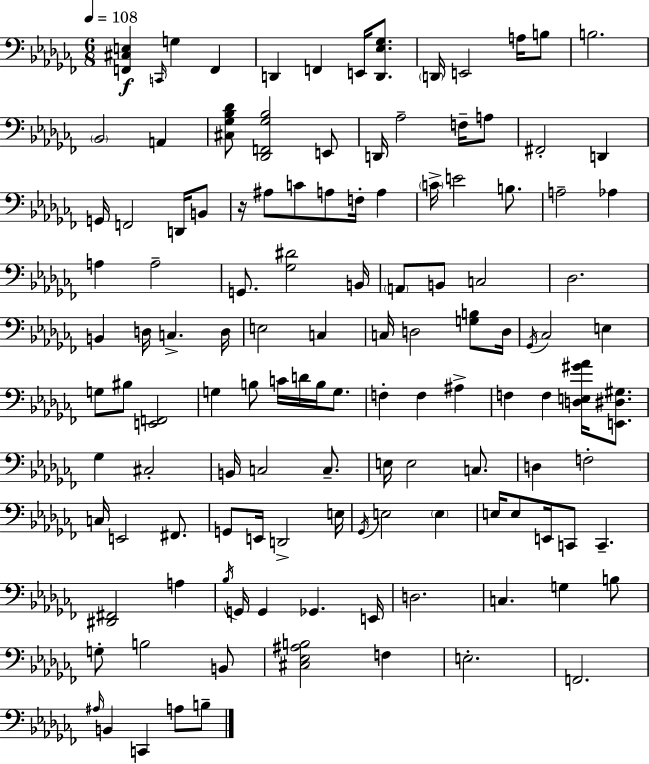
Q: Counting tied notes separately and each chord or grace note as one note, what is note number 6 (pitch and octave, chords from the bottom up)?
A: F2